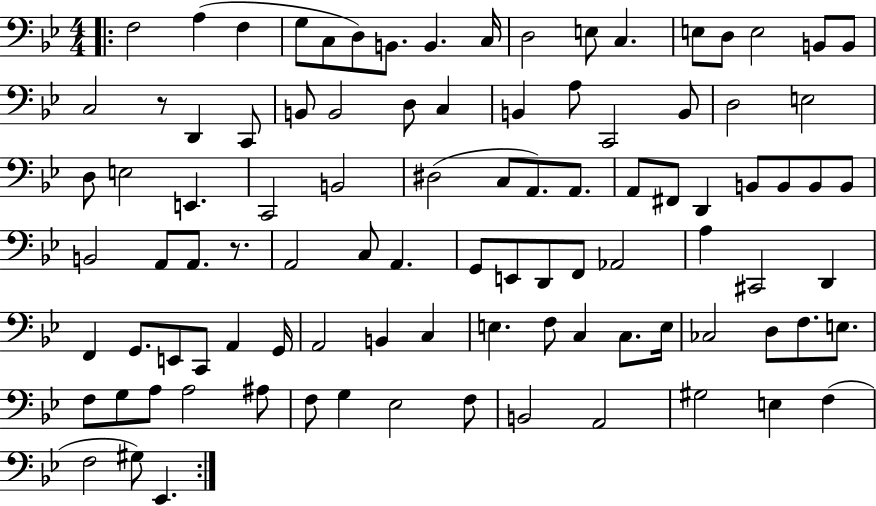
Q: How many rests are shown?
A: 2